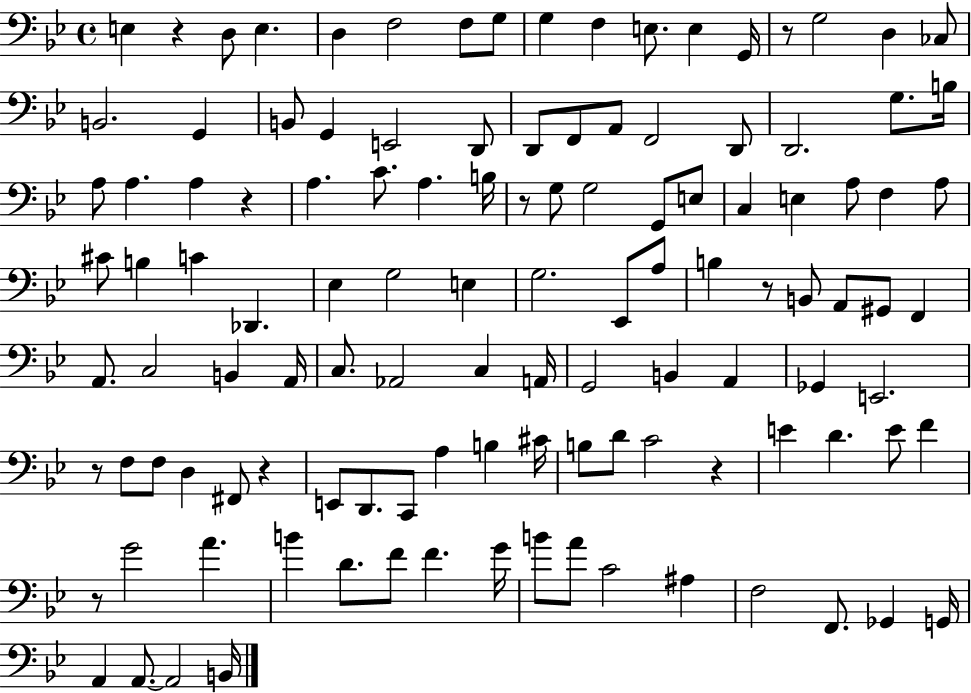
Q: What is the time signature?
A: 4/4